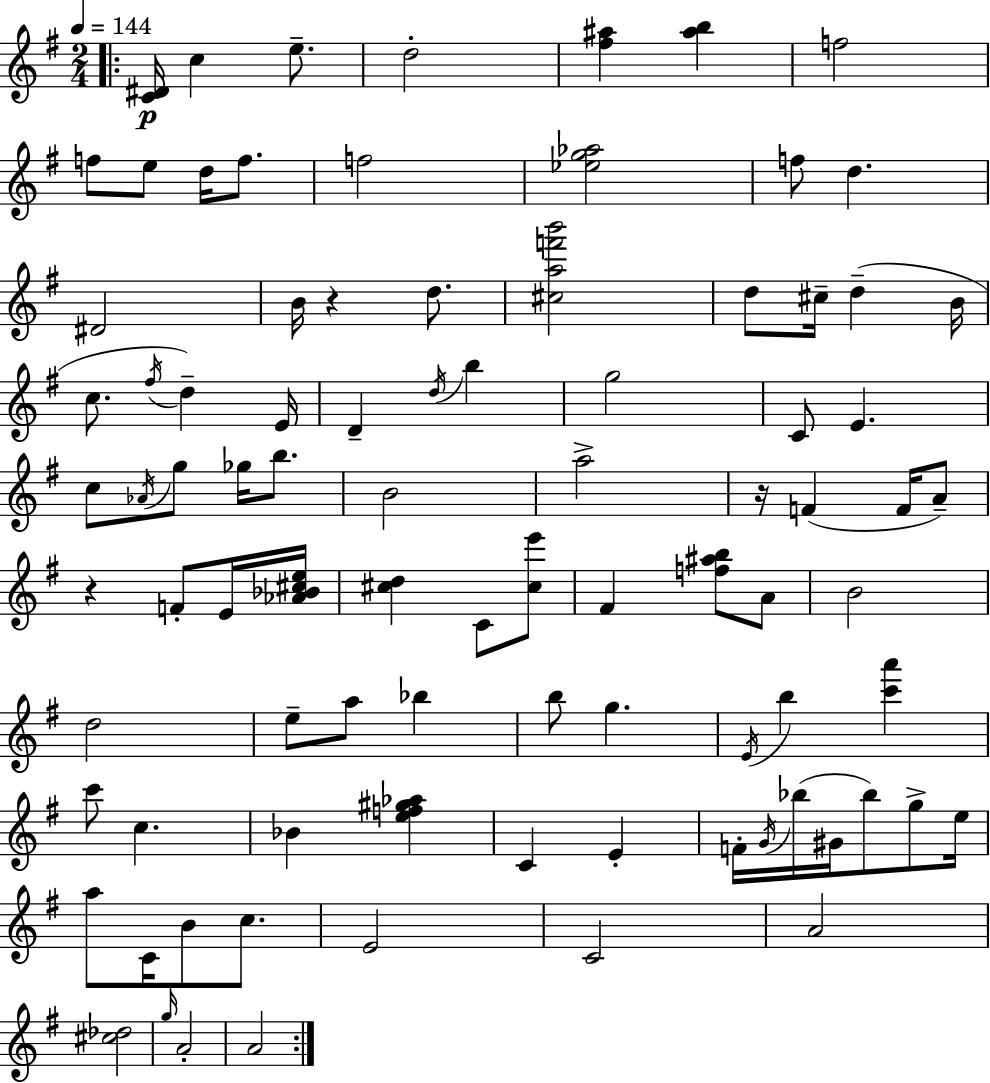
X:1
T:
M:2/4
L:1/8
Q:1/4=144
K:Em
|: !p![C^D]/2 c2 !tenuto!e3/2 | .d4 | [f^a]2 [^ab]2 | =f4 |
=f e d/2 =f3/2 | =f4 | [_eg_a]4 | =f d3 |
^D4 | B/2 z2 d3/2 | [^ca=f'b']4 | d !tenuto!^c/2 (!tenuto!d2 B/2 |
c3/2 {/f/2} !tenuto!d2) E/2 | !tenuto!D2 {/d/2} b2 | g4 | C E3 |
c {/_A/2} g _g/2 b3/2 | B4 | !accent!a4 | z/2 (=F2 =F/2 !tenuto!A) |
z2 .=F E/2 [_A_B^ce]/2 | [^cd]2 =C [^ce'] | F2 [=f^ab] =A | B4 |
d4 | !tenuto!e a _b2 | b g3 | {/E/2} b2 [c'a']2 |
c' c3 | _B2 [e=f^g_a]2 | C2 .E2 | .=F/2 {/G/2} (_b/2 ^G/2 _b) !accent!=g e/2 |
a C/2 B c3/2 | E4 | C4 | A4 |
[^c_d]4 | {g/2} .A4 | A4 :|